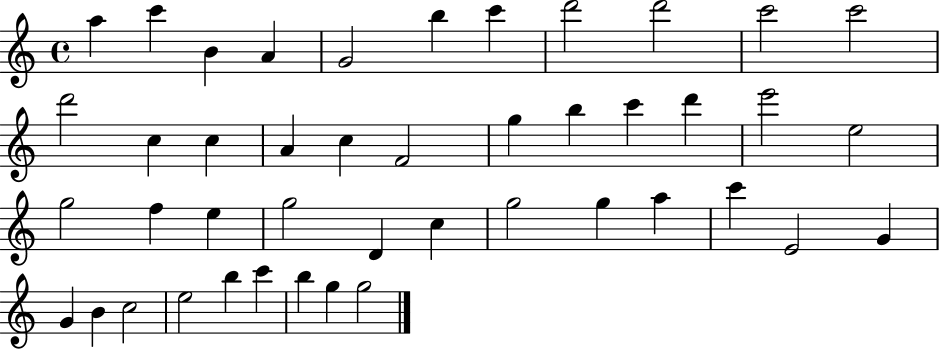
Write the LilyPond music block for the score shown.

{
  \clef treble
  \time 4/4
  \defaultTimeSignature
  \key c \major
  a''4 c'''4 b'4 a'4 | g'2 b''4 c'''4 | d'''2 d'''2 | c'''2 c'''2 | \break d'''2 c''4 c''4 | a'4 c''4 f'2 | g''4 b''4 c'''4 d'''4 | e'''2 e''2 | \break g''2 f''4 e''4 | g''2 d'4 c''4 | g''2 g''4 a''4 | c'''4 e'2 g'4 | \break g'4 b'4 c''2 | e''2 b''4 c'''4 | b''4 g''4 g''2 | \bar "|."
}